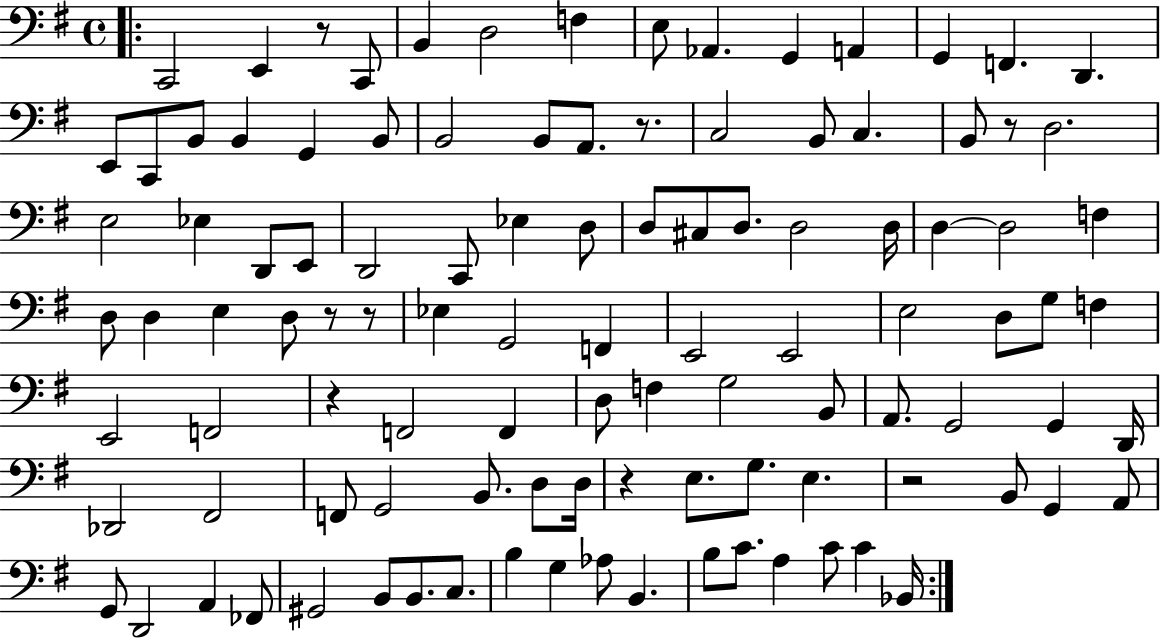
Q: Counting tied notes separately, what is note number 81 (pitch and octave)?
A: A2